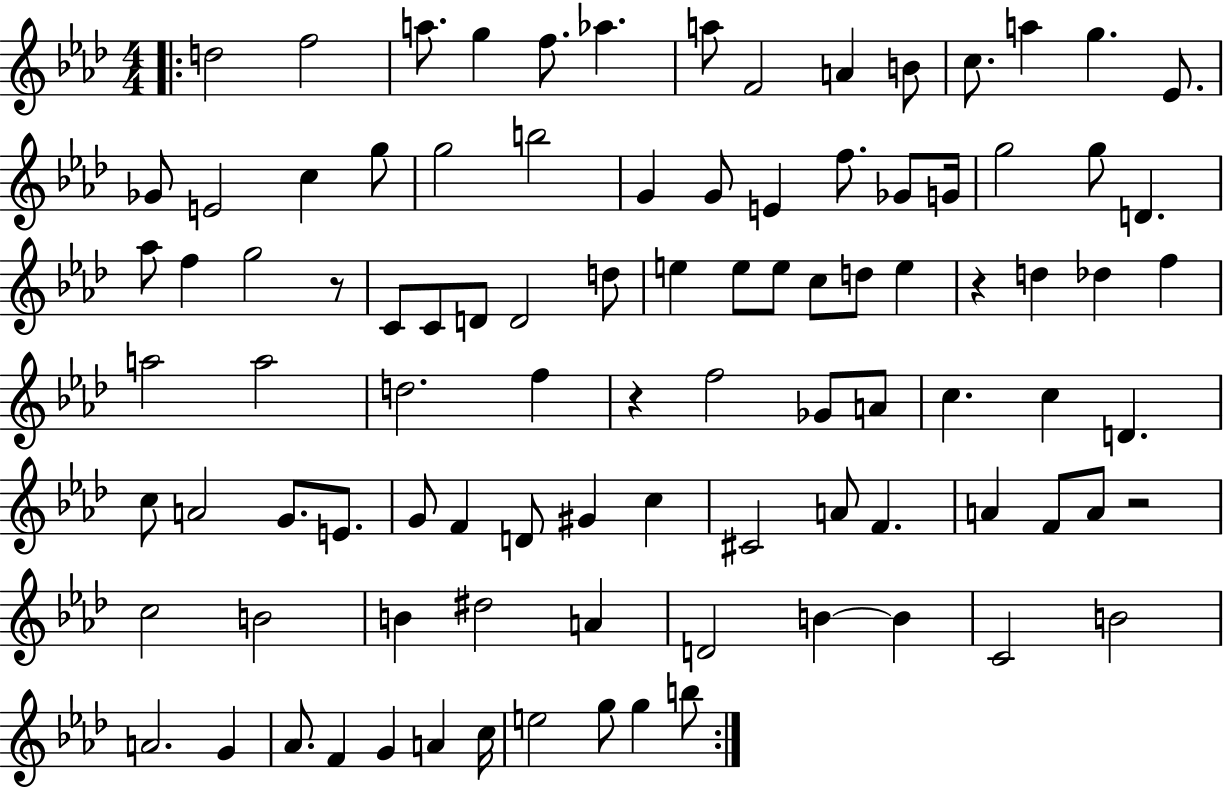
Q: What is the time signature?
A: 4/4